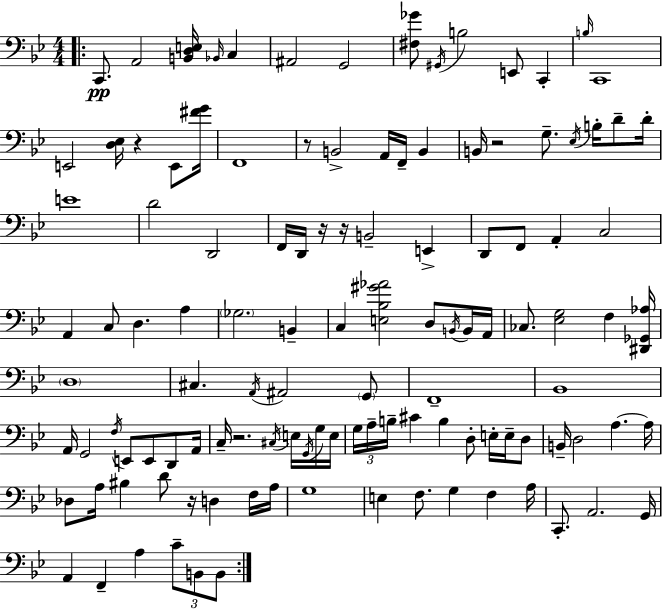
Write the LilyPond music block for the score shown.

{
  \clef bass
  \numericTimeSignature
  \time 4/4
  \key g \minor
  \repeat volta 2 { \bar ".|:" c,8.\pp a,2 <b, d e>16 \grace { bes,16 } c4 | ais,2 g,2 | <fis ges'>8 \acciaccatura { gis,16 } b2 e,8 c,4-. | \grace { b16 } c,1 | \break e,2 <d ees>16 r4 e,8 <fis' g'>16 | f,1 | r8 b,2-> a,16 f,16-- b,4 | b,16 r2 g8.-- \acciaccatura { ees16 } b16-. d'8-- d'16-. | \break e'1 | d'2 d,2 | f,16 d,16 r16 r16 b,2-- e,4-> | d,8 f,8 a,4-. c2 | \break a,4 c8 d4. a4 | \parenthesize ges2. b,4-- | c4 <e bes gis' aes'>2 d8 \acciaccatura { b,16 } b,16 a,16 | ces8. <ees g>2 f4 <dis, ges, aes>16 | \break \parenthesize d1 | cis4. \acciaccatura { a,16 } ais,2 \parenthesize g,8 | f,1-- | bes,1 | \break a,16 g,2 \acciaccatura { f16 } e,8 e,8 d,8 a,16 | c16-- r2. \acciaccatura { cis16 } e16 \acciaccatura { g,16 } g16 e16 | \tuplet 3/2 { g16 a16-- b16-- } cis'4 b4 d8-. e16-. e16-- d8 | b,16-- d2 a4.~ a16 | \break des8 a16 bis4 d'8 r16 d4 f16 a16 | g1 | e4 f8. g4 f4 a16 | c,8.-. a,2. g,16 | \break a,4 f,4-- a4 \tuplet 3/2 { c'8-- b,8 b,8 } | }
}